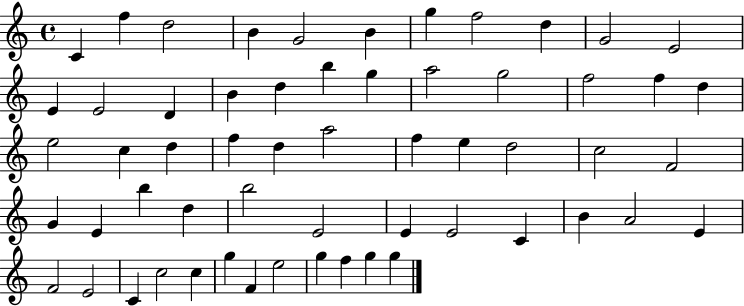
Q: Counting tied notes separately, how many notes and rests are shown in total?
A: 58